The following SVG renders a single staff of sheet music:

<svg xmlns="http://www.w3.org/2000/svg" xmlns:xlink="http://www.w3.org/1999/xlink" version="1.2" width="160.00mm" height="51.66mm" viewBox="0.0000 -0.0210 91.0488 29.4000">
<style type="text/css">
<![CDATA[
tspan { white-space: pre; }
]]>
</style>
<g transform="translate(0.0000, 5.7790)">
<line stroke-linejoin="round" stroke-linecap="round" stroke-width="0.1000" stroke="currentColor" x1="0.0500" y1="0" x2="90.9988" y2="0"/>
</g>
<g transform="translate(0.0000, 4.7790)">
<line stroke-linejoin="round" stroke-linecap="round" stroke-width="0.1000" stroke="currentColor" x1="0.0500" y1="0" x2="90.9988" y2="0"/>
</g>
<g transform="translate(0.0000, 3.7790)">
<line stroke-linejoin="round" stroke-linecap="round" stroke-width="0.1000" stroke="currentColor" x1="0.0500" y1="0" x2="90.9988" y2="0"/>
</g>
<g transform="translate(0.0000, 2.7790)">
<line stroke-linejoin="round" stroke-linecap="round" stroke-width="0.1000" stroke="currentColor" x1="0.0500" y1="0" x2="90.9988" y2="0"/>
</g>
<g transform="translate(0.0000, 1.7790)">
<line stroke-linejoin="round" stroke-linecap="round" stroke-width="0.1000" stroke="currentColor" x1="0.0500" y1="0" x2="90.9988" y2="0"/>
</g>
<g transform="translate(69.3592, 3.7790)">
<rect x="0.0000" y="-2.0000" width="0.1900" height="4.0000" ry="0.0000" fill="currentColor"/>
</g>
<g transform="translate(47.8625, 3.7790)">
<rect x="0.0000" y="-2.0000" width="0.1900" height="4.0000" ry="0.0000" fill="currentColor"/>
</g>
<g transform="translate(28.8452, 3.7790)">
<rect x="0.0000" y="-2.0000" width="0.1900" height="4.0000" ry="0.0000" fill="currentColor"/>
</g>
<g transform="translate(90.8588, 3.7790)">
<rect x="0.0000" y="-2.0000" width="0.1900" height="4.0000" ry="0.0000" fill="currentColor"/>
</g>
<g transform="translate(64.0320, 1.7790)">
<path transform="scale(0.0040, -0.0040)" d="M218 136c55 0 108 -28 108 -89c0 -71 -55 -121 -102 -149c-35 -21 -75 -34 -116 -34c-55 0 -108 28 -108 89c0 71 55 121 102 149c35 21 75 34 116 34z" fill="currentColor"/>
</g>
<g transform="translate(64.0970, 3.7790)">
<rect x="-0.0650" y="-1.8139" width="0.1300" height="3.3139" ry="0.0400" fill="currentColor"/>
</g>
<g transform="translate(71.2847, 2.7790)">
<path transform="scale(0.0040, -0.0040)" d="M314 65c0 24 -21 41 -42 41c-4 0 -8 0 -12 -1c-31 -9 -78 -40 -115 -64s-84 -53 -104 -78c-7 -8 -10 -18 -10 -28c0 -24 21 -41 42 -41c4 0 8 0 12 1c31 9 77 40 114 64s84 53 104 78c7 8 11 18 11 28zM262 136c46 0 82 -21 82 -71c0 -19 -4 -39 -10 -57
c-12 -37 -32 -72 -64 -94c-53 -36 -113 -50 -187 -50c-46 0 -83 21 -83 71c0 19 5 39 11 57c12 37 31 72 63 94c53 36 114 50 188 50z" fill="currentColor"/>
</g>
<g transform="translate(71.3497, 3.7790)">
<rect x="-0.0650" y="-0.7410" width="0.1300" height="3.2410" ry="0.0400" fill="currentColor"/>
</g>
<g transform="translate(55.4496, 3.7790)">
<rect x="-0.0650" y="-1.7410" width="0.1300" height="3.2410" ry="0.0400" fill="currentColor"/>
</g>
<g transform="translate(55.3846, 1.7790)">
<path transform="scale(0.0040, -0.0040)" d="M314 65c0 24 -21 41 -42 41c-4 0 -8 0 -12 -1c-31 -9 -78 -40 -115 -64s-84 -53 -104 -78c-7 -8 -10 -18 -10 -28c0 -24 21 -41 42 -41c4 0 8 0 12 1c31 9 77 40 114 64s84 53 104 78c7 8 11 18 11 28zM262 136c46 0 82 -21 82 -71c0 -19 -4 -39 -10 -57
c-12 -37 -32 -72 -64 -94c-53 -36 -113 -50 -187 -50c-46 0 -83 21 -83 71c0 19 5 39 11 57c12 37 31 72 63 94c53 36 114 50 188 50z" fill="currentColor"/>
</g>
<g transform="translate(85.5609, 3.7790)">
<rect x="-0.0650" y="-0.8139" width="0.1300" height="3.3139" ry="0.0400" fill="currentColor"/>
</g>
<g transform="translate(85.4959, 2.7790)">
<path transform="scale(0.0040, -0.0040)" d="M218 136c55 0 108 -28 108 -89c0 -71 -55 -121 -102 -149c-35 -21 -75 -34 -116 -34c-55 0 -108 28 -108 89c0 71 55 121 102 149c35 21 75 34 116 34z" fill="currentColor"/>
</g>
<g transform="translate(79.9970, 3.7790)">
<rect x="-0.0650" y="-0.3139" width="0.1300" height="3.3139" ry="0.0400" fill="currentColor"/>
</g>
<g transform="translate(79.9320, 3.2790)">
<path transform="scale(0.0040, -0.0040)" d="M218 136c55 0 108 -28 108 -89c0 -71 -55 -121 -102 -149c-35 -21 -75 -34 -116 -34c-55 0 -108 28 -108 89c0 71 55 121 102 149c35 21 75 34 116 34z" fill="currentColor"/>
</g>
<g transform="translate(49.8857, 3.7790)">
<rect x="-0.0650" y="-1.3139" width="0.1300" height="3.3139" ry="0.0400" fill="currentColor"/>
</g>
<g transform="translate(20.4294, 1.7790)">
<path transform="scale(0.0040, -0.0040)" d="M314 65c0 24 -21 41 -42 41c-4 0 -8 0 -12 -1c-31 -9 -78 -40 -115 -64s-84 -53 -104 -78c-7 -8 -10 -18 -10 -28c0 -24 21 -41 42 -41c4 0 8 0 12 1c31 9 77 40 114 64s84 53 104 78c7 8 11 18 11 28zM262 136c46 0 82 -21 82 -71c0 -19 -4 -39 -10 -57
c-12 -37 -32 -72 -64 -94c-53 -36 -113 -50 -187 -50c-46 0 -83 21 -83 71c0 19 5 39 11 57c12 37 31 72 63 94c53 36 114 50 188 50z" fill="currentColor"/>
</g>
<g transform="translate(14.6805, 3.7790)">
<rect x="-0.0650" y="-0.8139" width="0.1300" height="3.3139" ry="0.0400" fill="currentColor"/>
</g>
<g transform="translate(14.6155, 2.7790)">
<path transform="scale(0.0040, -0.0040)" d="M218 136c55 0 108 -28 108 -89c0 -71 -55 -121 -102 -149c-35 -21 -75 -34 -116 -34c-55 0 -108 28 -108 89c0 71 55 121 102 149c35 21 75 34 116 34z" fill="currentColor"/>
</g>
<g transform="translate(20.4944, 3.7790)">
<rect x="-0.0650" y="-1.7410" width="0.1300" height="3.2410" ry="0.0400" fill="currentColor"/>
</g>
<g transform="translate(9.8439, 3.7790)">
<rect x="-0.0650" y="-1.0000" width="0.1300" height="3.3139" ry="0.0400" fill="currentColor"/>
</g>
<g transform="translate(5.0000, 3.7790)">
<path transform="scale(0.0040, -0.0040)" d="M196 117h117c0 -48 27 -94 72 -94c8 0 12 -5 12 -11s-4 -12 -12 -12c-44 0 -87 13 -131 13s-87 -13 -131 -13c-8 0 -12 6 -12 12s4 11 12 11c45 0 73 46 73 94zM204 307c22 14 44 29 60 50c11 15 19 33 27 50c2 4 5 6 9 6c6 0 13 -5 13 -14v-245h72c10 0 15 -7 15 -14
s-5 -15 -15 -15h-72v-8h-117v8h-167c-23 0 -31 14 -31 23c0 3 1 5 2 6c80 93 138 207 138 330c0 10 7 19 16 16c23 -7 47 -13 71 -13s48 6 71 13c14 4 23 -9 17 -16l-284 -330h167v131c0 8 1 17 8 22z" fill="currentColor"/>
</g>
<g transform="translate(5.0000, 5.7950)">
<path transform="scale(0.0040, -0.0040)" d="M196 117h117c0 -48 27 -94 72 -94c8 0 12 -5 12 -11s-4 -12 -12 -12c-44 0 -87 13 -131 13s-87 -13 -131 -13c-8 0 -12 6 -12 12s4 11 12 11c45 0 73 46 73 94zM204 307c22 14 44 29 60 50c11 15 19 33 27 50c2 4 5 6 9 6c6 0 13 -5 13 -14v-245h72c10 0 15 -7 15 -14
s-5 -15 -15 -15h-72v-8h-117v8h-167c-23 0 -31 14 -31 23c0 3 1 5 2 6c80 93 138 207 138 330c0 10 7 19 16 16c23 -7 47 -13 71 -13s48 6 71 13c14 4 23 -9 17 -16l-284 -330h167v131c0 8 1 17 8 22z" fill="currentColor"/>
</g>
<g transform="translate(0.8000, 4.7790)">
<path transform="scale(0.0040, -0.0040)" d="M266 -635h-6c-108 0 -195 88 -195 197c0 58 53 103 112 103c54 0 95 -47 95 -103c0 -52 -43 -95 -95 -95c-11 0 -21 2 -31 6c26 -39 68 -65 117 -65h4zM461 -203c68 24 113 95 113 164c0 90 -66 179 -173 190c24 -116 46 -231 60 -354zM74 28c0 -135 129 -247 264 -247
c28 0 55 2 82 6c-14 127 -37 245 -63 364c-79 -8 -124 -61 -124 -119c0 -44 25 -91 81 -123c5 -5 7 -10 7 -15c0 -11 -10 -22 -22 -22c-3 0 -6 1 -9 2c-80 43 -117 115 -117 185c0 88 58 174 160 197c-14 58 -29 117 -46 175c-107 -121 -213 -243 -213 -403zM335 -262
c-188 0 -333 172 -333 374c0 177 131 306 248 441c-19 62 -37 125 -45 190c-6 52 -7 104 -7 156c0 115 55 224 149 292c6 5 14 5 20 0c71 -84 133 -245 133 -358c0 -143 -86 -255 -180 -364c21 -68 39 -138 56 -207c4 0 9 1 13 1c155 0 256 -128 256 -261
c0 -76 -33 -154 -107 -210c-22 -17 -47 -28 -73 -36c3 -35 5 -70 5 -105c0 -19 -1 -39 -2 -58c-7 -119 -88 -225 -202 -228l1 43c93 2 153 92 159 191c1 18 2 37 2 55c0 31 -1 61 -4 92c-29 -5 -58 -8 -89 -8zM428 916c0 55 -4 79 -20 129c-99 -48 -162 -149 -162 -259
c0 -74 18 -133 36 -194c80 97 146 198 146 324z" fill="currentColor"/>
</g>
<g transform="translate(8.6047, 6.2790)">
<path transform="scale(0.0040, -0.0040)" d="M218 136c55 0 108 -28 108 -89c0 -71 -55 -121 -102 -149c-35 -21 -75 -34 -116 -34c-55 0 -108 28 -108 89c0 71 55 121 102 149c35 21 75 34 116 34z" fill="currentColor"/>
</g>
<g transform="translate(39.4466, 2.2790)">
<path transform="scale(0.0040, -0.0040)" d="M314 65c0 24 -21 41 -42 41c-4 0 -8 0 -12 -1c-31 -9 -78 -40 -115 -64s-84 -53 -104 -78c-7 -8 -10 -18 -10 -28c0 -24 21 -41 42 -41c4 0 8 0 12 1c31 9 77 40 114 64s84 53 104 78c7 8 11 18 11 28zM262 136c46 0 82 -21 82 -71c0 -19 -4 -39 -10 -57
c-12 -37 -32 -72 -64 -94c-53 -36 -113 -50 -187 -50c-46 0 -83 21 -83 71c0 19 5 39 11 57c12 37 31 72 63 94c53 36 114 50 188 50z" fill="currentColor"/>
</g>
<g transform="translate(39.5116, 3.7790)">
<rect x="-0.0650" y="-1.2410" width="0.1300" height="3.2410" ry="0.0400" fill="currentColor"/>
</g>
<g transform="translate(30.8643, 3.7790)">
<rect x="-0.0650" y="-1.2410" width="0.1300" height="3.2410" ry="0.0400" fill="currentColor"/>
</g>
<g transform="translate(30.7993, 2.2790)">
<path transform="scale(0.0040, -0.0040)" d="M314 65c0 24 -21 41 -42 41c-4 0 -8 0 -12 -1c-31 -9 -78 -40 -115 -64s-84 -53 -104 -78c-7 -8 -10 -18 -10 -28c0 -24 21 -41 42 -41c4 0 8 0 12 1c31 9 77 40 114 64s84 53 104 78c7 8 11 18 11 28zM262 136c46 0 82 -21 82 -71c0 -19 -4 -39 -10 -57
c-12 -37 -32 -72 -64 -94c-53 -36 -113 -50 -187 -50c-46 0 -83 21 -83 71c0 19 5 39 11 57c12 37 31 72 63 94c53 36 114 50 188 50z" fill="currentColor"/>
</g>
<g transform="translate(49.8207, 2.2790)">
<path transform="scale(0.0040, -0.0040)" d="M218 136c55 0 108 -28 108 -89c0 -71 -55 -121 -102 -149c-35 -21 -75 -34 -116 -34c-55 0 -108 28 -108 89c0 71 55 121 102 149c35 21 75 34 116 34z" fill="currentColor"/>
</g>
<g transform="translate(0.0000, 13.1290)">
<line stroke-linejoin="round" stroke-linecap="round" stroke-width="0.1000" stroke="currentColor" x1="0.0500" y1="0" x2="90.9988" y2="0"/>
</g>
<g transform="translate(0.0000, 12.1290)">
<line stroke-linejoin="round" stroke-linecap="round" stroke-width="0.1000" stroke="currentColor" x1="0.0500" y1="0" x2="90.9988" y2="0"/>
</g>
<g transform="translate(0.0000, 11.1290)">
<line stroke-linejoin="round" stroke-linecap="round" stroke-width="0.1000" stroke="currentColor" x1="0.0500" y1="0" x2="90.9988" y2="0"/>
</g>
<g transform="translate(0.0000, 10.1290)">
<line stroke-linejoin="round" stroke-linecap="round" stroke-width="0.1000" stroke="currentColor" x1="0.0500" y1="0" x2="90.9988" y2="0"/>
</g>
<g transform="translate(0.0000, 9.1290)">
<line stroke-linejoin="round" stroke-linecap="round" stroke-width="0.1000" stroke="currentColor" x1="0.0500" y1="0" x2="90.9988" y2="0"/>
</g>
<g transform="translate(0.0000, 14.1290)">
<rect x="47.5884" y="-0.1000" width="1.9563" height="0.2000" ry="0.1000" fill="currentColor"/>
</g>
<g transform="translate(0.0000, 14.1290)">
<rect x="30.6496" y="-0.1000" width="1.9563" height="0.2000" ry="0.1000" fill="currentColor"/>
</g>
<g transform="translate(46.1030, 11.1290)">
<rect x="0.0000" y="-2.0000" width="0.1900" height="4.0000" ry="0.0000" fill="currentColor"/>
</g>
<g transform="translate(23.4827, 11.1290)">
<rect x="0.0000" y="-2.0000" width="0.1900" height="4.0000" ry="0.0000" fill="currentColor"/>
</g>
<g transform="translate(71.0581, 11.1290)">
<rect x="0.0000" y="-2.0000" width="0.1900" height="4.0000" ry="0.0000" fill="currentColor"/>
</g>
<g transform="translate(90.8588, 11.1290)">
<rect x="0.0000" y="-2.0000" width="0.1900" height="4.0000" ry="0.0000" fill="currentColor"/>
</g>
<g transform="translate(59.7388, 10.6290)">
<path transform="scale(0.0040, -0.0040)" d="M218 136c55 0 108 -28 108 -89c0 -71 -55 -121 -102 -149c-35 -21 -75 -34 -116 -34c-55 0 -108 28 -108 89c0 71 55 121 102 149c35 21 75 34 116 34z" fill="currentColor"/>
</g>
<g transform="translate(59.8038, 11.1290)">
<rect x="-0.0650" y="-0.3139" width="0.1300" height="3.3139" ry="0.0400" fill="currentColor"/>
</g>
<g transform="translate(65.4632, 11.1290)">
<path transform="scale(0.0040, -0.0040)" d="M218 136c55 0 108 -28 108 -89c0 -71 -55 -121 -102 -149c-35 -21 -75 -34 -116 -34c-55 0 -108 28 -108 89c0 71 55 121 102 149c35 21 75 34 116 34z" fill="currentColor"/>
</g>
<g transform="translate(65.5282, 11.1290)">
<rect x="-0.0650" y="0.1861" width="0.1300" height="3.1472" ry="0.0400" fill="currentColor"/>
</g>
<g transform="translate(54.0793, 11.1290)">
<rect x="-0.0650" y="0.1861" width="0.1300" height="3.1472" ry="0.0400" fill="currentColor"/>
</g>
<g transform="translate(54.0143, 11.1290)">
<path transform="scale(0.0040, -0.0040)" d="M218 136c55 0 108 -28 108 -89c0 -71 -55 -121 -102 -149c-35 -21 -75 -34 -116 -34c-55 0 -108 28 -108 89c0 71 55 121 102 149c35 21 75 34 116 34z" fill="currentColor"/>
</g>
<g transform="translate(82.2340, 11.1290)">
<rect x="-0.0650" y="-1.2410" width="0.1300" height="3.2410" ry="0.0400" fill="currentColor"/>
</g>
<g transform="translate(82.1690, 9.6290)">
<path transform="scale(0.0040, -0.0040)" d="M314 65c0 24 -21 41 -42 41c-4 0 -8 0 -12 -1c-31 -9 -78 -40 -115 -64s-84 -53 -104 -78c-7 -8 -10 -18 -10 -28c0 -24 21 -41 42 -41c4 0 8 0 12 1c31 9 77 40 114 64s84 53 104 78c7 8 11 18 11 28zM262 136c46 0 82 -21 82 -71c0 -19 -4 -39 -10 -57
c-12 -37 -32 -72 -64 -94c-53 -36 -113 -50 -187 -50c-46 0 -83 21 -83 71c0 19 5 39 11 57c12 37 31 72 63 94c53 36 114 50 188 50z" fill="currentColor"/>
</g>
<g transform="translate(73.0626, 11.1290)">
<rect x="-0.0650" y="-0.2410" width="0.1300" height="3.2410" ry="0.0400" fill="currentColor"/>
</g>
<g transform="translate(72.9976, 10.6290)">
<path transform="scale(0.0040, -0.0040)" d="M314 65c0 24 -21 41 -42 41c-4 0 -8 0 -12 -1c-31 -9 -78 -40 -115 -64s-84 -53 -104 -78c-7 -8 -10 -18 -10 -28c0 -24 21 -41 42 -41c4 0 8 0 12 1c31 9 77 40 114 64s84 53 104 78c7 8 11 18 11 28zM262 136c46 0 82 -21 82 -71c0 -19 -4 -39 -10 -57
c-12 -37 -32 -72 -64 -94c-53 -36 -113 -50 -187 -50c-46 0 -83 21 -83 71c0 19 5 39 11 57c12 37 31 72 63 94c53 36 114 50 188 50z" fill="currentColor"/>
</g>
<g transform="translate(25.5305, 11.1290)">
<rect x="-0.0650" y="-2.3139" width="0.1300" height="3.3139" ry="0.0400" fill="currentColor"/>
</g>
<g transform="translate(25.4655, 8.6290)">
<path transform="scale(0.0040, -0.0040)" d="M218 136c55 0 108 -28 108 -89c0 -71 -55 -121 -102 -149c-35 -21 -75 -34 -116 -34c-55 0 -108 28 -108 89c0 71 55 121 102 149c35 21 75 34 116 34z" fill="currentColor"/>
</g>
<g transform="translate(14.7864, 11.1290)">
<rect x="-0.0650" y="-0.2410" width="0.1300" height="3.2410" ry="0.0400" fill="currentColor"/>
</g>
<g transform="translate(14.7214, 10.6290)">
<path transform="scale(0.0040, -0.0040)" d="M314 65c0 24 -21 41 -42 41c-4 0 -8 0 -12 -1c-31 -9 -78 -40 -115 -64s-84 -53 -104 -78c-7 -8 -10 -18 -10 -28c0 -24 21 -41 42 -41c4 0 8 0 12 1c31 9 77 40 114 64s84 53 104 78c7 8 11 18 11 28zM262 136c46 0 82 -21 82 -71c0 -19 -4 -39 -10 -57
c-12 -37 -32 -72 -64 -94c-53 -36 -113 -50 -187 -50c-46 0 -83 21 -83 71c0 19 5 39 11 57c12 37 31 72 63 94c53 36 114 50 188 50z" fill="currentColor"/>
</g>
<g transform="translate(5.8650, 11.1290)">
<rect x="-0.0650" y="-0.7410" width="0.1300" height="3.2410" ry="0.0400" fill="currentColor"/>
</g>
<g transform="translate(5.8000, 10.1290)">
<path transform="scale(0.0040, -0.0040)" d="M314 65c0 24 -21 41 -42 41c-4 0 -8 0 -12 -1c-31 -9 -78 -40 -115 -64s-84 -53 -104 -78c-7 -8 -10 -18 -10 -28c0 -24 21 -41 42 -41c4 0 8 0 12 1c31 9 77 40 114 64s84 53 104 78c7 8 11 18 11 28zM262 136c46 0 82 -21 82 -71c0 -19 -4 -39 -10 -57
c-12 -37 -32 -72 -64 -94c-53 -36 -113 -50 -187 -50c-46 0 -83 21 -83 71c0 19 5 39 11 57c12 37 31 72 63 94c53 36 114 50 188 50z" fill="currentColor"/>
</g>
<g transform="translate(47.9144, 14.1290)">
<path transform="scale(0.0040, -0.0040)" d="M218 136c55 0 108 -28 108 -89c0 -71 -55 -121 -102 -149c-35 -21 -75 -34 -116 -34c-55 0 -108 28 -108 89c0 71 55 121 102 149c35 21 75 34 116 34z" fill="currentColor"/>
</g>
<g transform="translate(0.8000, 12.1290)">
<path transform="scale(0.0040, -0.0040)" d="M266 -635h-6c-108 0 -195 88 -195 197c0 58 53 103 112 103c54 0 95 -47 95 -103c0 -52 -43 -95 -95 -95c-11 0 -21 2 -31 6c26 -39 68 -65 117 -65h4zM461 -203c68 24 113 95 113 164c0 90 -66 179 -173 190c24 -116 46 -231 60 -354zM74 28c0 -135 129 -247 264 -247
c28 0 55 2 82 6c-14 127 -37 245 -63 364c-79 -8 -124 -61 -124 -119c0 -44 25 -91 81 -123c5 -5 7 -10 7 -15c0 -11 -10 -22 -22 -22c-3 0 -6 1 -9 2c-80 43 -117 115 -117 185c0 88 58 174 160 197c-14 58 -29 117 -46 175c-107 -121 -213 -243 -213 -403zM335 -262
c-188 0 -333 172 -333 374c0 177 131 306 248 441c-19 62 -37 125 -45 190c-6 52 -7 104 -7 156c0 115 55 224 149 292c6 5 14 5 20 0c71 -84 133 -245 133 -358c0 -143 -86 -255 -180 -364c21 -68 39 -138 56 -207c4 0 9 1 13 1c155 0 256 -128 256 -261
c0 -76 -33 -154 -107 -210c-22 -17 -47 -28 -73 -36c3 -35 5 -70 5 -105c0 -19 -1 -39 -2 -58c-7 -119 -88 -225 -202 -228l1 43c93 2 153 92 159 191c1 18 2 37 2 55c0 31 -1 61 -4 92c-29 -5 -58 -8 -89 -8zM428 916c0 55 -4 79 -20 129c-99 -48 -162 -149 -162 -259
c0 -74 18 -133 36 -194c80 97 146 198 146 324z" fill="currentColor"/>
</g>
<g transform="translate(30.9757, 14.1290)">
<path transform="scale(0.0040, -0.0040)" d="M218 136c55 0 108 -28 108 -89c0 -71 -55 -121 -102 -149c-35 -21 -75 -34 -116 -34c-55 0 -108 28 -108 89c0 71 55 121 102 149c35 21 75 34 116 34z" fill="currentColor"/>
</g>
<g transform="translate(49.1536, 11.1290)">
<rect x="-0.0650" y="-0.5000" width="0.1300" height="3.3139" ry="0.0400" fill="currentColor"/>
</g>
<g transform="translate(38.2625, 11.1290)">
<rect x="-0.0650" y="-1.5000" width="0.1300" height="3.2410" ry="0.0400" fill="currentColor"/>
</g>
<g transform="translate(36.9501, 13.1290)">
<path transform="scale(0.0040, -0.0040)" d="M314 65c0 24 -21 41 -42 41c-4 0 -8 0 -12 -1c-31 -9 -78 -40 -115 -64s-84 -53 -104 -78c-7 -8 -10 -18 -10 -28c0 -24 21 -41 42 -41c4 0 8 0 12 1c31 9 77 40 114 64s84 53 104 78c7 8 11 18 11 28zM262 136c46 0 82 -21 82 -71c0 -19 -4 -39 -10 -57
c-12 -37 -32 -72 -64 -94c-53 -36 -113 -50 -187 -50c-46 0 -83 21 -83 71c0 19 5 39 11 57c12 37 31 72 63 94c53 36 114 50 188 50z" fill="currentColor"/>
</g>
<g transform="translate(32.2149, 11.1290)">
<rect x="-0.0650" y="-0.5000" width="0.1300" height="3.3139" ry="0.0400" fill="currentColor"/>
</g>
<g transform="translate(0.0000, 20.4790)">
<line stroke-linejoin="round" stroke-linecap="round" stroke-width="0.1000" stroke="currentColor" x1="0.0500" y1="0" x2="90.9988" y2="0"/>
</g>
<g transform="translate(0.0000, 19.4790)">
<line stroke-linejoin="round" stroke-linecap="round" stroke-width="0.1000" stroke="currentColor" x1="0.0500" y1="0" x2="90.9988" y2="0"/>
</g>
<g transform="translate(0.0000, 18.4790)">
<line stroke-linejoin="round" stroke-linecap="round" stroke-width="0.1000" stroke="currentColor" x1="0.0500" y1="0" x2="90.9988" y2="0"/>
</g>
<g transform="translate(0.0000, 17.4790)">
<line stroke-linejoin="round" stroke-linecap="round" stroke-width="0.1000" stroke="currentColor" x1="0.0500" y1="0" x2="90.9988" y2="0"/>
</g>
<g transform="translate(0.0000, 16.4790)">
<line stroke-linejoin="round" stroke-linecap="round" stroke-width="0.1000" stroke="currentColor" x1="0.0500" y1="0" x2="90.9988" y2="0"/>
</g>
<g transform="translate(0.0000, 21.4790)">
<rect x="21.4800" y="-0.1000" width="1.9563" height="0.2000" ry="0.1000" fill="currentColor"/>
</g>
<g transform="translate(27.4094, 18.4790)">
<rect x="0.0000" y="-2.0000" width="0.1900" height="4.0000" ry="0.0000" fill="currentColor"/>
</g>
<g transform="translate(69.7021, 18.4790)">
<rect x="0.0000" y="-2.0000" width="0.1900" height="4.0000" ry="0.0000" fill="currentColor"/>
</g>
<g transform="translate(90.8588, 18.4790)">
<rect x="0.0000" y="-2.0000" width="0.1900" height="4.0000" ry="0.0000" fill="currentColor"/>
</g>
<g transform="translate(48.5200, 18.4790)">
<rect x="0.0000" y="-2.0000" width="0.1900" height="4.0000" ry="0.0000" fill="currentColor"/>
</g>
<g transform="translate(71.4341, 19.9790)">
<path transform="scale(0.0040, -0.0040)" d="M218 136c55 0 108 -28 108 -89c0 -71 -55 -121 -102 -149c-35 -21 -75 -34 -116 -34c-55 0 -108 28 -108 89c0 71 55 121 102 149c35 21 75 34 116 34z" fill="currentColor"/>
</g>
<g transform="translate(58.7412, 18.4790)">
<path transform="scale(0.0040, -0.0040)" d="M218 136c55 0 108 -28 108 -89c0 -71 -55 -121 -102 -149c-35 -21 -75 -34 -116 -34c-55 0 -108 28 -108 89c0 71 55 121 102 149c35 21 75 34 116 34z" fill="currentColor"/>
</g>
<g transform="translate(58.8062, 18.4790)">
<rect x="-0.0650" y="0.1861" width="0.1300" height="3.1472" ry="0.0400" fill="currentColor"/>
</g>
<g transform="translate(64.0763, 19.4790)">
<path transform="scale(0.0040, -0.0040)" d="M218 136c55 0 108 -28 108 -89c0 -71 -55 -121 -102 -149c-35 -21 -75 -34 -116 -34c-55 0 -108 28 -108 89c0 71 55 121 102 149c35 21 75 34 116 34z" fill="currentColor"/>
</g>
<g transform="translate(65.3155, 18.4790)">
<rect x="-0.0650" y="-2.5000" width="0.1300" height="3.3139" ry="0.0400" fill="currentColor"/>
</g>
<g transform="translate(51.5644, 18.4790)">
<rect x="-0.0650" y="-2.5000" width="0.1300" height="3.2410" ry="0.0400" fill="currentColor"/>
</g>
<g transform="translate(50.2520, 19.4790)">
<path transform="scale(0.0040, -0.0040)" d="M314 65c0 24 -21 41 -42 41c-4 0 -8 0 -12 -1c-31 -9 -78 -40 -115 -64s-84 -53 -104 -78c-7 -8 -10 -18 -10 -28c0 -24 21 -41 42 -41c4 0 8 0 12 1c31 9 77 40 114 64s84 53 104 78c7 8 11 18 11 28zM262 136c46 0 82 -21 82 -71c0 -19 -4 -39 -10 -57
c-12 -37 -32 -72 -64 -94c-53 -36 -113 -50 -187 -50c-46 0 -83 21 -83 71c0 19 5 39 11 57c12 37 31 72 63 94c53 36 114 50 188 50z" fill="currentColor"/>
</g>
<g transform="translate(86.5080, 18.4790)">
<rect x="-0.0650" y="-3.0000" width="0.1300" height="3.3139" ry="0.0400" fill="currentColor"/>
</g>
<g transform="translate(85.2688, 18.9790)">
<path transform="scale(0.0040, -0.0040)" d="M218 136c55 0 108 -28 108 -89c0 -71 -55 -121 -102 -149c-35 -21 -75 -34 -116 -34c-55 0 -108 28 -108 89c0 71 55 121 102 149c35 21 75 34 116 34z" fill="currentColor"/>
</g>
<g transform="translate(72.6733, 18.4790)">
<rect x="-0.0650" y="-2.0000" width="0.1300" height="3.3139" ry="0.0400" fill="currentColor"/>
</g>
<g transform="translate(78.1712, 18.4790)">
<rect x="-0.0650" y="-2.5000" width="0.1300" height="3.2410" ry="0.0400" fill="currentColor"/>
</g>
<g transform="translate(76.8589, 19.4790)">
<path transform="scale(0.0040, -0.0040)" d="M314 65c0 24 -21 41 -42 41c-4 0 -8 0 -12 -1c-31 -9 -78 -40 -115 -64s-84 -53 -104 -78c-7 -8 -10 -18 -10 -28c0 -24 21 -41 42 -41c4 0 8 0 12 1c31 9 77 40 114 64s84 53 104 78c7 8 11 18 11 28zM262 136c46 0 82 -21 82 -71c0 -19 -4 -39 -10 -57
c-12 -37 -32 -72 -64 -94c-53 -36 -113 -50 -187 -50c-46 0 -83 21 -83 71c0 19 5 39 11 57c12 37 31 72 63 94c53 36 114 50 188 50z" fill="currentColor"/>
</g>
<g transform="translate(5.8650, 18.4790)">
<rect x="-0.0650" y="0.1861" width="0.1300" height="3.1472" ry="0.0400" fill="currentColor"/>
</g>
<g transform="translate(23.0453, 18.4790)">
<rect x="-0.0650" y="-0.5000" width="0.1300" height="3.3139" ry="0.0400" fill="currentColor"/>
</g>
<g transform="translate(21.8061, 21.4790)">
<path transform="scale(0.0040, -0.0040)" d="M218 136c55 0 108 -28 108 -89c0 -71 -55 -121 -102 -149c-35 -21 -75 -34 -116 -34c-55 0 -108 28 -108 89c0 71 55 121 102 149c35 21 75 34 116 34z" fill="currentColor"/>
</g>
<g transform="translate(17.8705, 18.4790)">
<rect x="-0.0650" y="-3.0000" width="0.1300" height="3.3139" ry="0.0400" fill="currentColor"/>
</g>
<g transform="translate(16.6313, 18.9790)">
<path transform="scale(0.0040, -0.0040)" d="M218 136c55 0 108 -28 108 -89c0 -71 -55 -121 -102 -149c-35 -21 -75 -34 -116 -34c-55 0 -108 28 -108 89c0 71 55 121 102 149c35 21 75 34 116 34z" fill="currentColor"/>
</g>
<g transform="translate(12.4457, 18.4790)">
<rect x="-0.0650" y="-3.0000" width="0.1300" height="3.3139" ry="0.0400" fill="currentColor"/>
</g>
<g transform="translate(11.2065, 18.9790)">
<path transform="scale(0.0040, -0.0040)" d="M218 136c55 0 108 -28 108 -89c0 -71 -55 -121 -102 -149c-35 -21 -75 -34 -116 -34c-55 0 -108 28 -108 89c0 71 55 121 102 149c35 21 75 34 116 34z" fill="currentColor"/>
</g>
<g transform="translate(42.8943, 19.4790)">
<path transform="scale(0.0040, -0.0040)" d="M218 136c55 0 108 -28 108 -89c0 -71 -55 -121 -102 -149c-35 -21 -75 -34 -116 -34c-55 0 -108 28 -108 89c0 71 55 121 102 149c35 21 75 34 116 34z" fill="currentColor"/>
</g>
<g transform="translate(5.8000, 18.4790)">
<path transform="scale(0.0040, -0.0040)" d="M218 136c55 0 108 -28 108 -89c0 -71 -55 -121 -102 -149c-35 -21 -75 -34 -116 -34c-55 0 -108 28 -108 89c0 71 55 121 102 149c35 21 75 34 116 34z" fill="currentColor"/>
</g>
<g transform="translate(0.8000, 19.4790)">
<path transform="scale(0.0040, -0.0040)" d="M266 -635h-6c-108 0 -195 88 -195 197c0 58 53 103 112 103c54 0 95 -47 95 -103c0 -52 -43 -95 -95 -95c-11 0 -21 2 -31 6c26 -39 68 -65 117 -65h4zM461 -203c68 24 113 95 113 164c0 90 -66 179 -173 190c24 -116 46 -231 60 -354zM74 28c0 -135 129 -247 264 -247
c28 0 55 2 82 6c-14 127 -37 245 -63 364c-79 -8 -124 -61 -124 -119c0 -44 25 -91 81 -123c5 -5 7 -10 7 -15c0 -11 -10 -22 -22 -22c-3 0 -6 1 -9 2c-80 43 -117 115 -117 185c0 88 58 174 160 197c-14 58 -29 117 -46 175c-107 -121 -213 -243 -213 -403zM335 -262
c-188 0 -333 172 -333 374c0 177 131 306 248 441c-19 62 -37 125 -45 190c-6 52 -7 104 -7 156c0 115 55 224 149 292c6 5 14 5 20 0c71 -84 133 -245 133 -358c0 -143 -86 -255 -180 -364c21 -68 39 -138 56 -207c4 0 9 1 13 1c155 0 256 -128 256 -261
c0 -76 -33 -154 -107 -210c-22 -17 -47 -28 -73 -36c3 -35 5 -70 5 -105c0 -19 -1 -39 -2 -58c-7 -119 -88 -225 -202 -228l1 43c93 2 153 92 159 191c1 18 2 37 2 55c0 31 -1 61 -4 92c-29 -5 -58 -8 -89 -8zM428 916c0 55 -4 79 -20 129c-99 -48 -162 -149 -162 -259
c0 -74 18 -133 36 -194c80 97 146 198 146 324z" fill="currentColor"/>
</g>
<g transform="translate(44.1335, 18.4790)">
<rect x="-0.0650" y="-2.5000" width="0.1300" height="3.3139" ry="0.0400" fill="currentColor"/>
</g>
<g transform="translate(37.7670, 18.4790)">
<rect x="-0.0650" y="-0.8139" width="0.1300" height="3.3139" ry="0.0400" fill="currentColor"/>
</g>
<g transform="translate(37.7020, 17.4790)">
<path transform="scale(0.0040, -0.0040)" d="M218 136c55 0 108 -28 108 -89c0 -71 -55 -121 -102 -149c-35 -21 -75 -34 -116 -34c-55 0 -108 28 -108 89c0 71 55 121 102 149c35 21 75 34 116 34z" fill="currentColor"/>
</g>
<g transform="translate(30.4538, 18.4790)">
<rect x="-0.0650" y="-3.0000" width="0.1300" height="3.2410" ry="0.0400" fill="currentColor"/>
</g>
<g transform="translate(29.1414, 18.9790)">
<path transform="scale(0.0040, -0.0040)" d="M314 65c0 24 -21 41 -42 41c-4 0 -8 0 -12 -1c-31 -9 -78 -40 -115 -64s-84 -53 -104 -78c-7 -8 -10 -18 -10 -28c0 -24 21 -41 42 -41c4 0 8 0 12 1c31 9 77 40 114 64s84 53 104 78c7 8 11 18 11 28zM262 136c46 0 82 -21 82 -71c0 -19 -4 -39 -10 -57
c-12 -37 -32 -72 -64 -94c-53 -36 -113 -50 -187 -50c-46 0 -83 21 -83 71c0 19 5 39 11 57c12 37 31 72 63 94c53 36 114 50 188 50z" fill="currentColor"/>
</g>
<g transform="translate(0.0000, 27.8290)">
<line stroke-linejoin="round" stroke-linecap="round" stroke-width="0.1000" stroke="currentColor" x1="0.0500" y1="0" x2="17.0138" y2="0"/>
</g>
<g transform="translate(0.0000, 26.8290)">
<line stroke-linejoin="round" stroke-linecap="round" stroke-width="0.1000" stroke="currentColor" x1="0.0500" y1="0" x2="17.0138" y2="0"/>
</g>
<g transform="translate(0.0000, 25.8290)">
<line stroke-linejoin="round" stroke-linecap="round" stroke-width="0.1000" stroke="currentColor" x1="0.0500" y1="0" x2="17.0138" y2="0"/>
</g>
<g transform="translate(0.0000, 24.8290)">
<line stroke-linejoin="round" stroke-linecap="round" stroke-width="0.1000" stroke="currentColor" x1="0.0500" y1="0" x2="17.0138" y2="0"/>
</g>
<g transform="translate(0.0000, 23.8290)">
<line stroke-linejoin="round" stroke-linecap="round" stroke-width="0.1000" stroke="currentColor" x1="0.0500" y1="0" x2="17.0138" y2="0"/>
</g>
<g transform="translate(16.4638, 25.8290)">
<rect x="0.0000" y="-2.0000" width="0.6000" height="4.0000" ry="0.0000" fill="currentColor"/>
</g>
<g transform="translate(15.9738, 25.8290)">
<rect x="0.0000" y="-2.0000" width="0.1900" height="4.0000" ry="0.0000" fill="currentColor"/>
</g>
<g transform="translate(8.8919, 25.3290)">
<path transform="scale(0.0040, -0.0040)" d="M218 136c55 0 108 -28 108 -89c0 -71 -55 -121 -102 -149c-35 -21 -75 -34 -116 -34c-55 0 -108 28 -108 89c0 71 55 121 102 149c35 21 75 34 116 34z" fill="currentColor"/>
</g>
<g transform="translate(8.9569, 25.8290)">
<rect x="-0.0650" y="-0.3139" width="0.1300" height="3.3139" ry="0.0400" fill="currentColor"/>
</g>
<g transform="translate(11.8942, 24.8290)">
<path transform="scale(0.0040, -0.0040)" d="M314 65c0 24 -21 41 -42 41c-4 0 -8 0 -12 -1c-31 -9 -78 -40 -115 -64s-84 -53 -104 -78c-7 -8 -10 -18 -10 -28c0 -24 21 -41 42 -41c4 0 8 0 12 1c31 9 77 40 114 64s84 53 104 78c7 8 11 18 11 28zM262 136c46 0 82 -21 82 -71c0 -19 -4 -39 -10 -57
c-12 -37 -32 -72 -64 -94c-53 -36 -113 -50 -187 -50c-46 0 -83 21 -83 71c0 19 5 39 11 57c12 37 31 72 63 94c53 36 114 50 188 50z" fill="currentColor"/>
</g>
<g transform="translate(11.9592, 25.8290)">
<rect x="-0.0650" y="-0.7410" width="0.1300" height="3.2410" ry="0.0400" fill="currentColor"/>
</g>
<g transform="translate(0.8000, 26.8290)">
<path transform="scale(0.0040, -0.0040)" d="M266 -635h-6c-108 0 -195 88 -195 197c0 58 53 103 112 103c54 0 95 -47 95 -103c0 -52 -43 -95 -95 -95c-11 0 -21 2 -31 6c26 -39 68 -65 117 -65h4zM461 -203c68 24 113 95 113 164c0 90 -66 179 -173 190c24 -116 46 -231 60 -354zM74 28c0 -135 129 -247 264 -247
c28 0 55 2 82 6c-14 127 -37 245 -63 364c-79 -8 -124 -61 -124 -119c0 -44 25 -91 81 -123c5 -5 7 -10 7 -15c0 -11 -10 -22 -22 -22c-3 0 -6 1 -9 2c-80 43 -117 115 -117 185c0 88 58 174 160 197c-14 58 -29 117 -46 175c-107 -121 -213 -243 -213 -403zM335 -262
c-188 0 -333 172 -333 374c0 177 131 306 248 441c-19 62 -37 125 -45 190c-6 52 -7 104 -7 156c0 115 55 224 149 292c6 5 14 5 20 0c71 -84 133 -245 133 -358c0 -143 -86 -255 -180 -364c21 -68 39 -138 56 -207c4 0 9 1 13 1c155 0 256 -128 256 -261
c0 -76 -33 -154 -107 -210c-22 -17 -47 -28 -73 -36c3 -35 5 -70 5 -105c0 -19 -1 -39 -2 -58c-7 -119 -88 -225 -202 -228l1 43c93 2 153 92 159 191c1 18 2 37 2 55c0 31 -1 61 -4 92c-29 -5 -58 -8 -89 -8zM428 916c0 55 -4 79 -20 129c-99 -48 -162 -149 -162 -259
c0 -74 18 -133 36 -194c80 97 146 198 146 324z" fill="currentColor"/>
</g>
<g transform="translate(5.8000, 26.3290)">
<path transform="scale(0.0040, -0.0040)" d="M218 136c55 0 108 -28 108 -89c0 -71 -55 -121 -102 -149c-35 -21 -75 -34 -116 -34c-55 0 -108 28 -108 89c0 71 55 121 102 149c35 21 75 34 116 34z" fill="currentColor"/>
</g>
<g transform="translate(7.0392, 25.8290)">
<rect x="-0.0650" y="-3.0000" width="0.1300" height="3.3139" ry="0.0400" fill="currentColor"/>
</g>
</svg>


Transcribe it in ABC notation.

X:1
T:
M:4/4
L:1/8
K:C
D2 d2 f4 | e4 e4 | e2 f4 f2 | d4 c2 d2 |
d4 c4 | g2 C2 E4 | C2 B2 c2 B2 | c4 e4 |
B2 A2 A2 C2 | A4 d2 G2 | G4 B2 G2 | F2 G4 A2 |
A2 c2 d4 |]